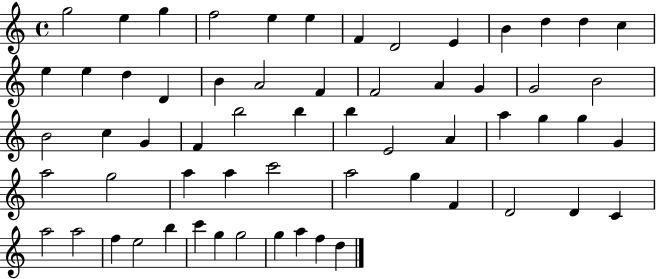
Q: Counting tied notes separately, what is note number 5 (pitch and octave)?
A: E5